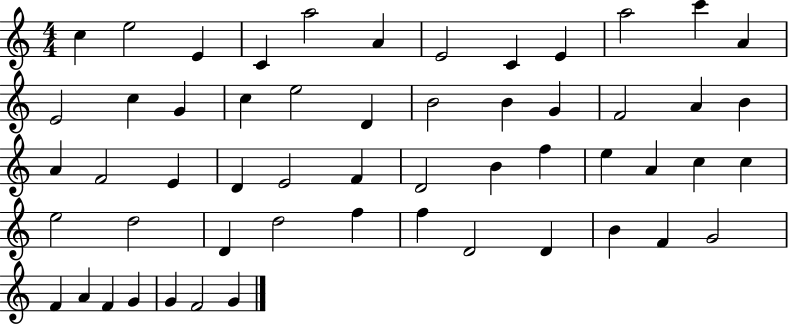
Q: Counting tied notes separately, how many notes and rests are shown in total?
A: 55